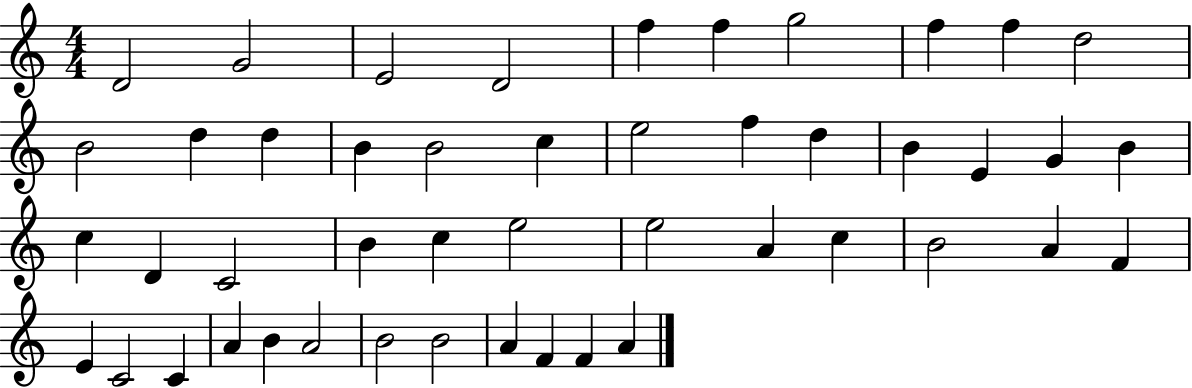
D4/h G4/h E4/h D4/h F5/q F5/q G5/h F5/q F5/q D5/h B4/h D5/q D5/q B4/q B4/h C5/q E5/h F5/q D5/q B4/q E4/q G4/q B4/q C5/q D4/q C4/h B4/q C5/q E5/h E5/h A4/q C5/q B4/h A4/q F4/q E4/q C4/h C4/q A4/q B4/q A4/h B4/h B4/h A4/q F4/q F4/q A4/q